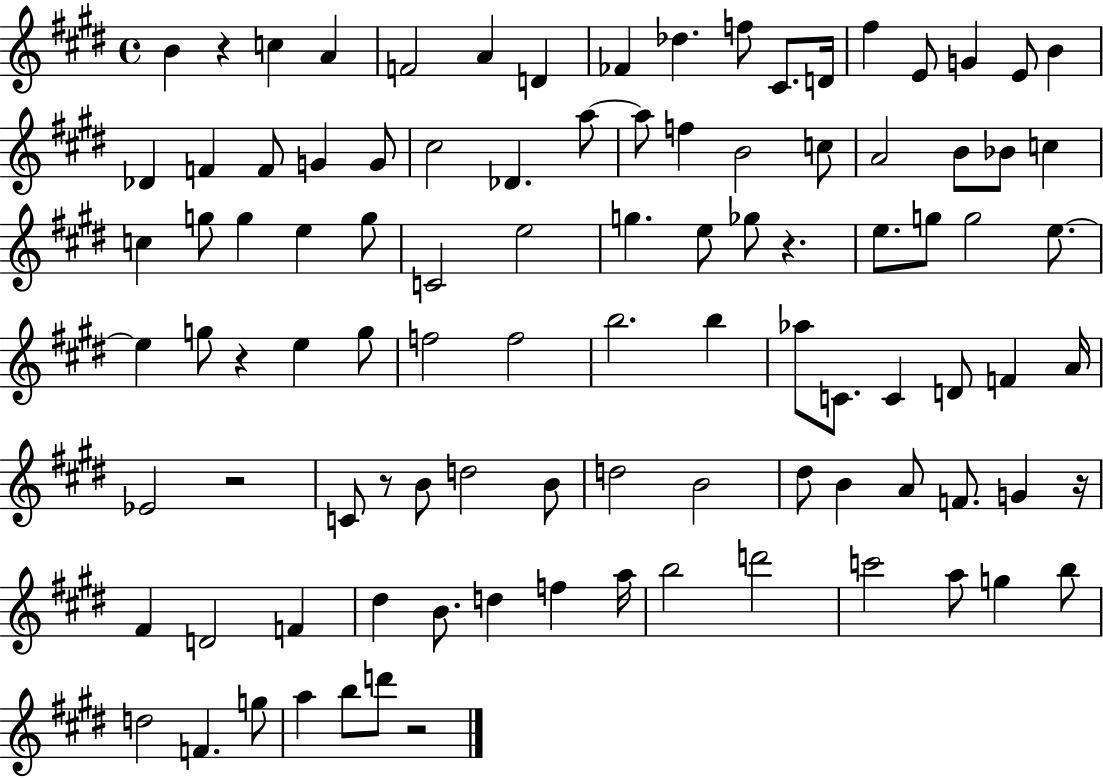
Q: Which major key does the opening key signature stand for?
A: E major